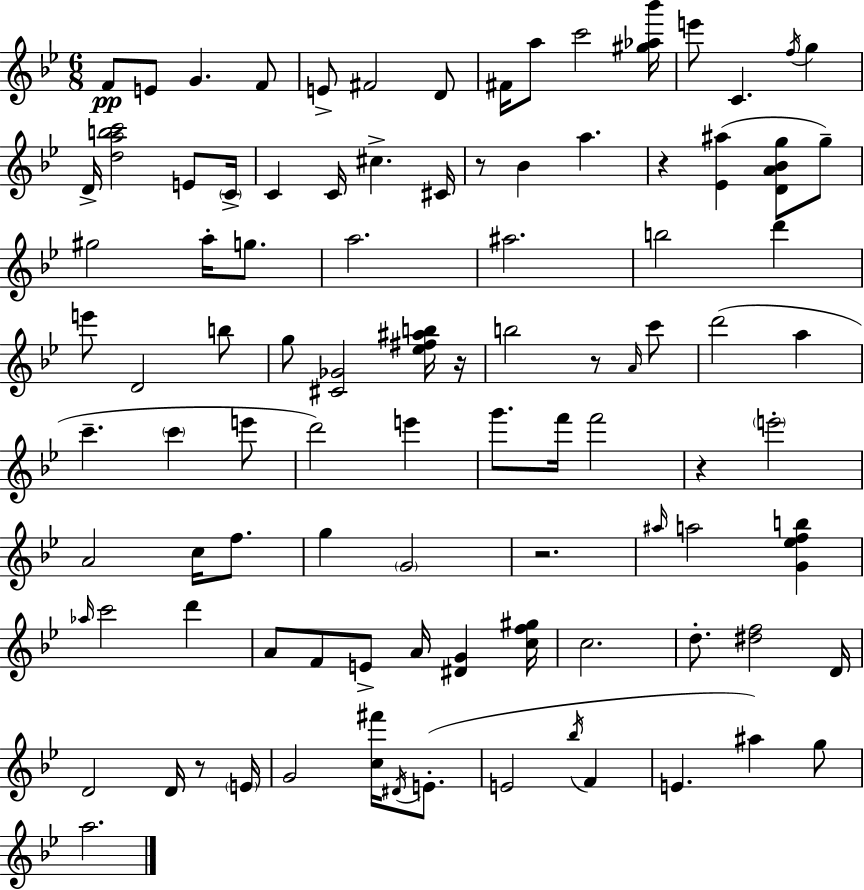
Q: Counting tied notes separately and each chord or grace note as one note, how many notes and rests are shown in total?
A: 97